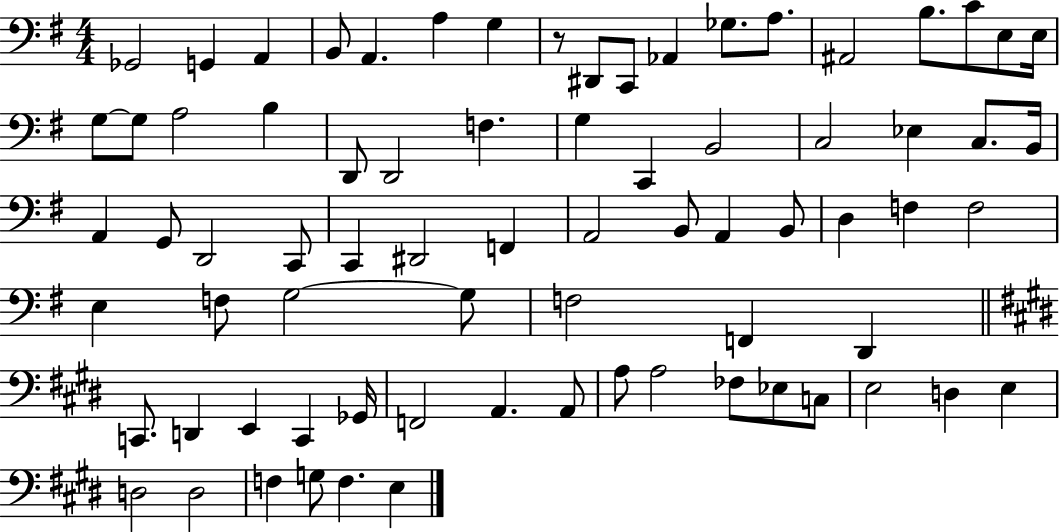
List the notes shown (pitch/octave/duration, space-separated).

Gb2/h G2/q A2/q B2/e A2/q. A3/q G3/q R/e D#2/e C2/e Ab2/q Gb3/e. A3/e. A#2/h B3/e. C4/e E3/e E3/s G3/e G3/e A3/h B3/q D2/e D2/h F3/q. G3/q C2/q B2/h C3/h Eb3/q C3/e. B2/s A2/q G2/e D2/h C2/e C2/q D#2/h F2/q A2/h B2/e A2/q B2/e D3/q F3/q F3/h E3/q F3/e G3/h G3/e F3/h F2/q D2/q C2/e. D2/q E2/q C2/q Gb2/s F2/h A2/q. A2/e A3/e A3/h Fb3/e Eb3/e C3/e E3/h D3/q E3/q D3/h D3/h F3/q G3/e F3/q. E3/q